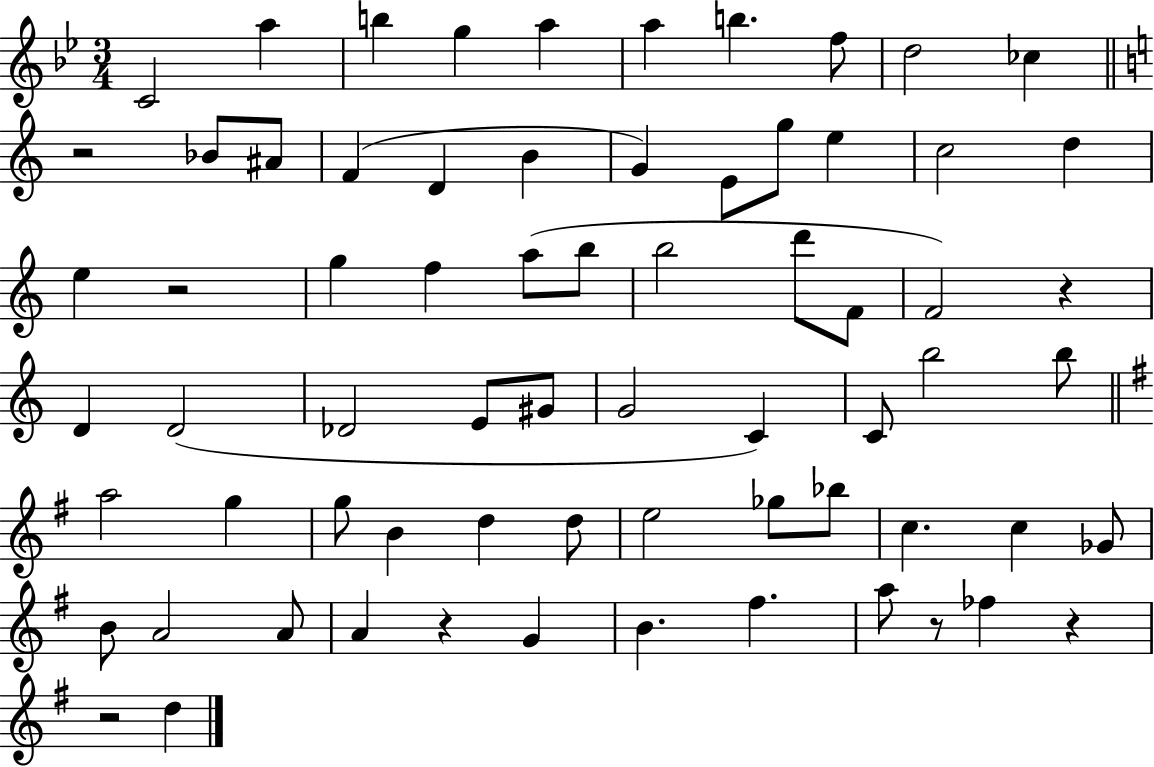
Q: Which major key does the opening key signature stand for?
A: Bb major